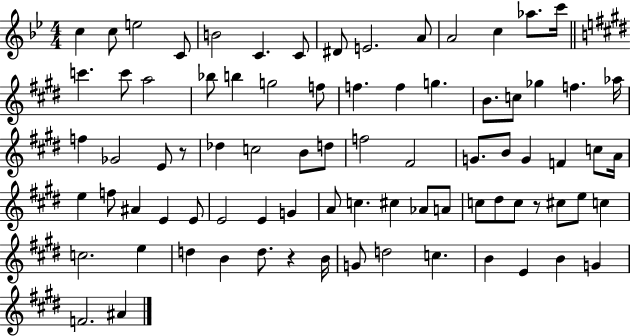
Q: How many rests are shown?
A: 3